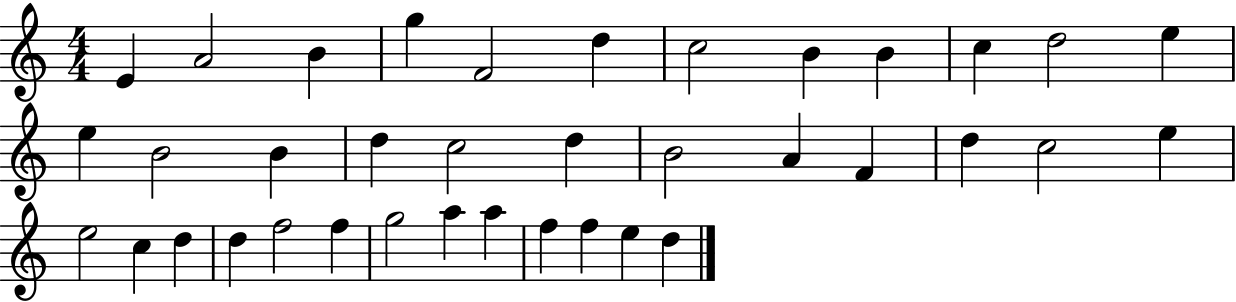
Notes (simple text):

E4/q A4/h B4/q G5/q F4/h D5/q C5/h B4/q B4/q C5/q D5/h E5/q E5/q B4/h B4/q D5/q C5/h D5/q B4/h A4/q F4/q D5/q C5/h E5/q E5/h C5/q D5/q D5/q F5/h F5/q G5/h A5/q A5/q F5/q F5/q E5/q D5/q